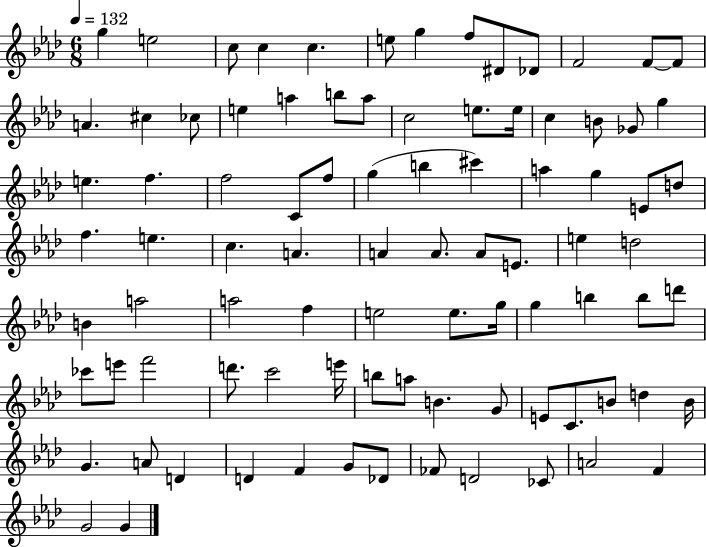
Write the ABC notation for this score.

X:1
T:
M:6/8
L:1/8
Q:1/4=132
K:Ab
g2 =e4 | c c2 c3 | =e g2 f ^D _D | F4 F- F |
=A3 ^c2 _c | =e2 =a2 =b =a | c4 =e3/2 =e/2 | c2 =B _G =g2 |
=e3 f3 | f4 C f | (g2 =b2 ^c'2) | =a2 g2 =E =d |
f3 =e3 | c3 =A3 | =A2 =A3/2 =A =E3/2 | =e2 =d4 |
=B2 =a4 | =a4 f2 | =e4 =e3/2 g/2 | g2 =b2 =b =d' |
_c' =e' f'4 | =d'3/2 c'4 =e'/2 | =b =a =B3 G | =E C3/2 =B =d2 =B/2 |
G3 =A =D2 | =D2 F2 G _D | _F =D4 _C | =A4 F2 |
G4 G2 |]